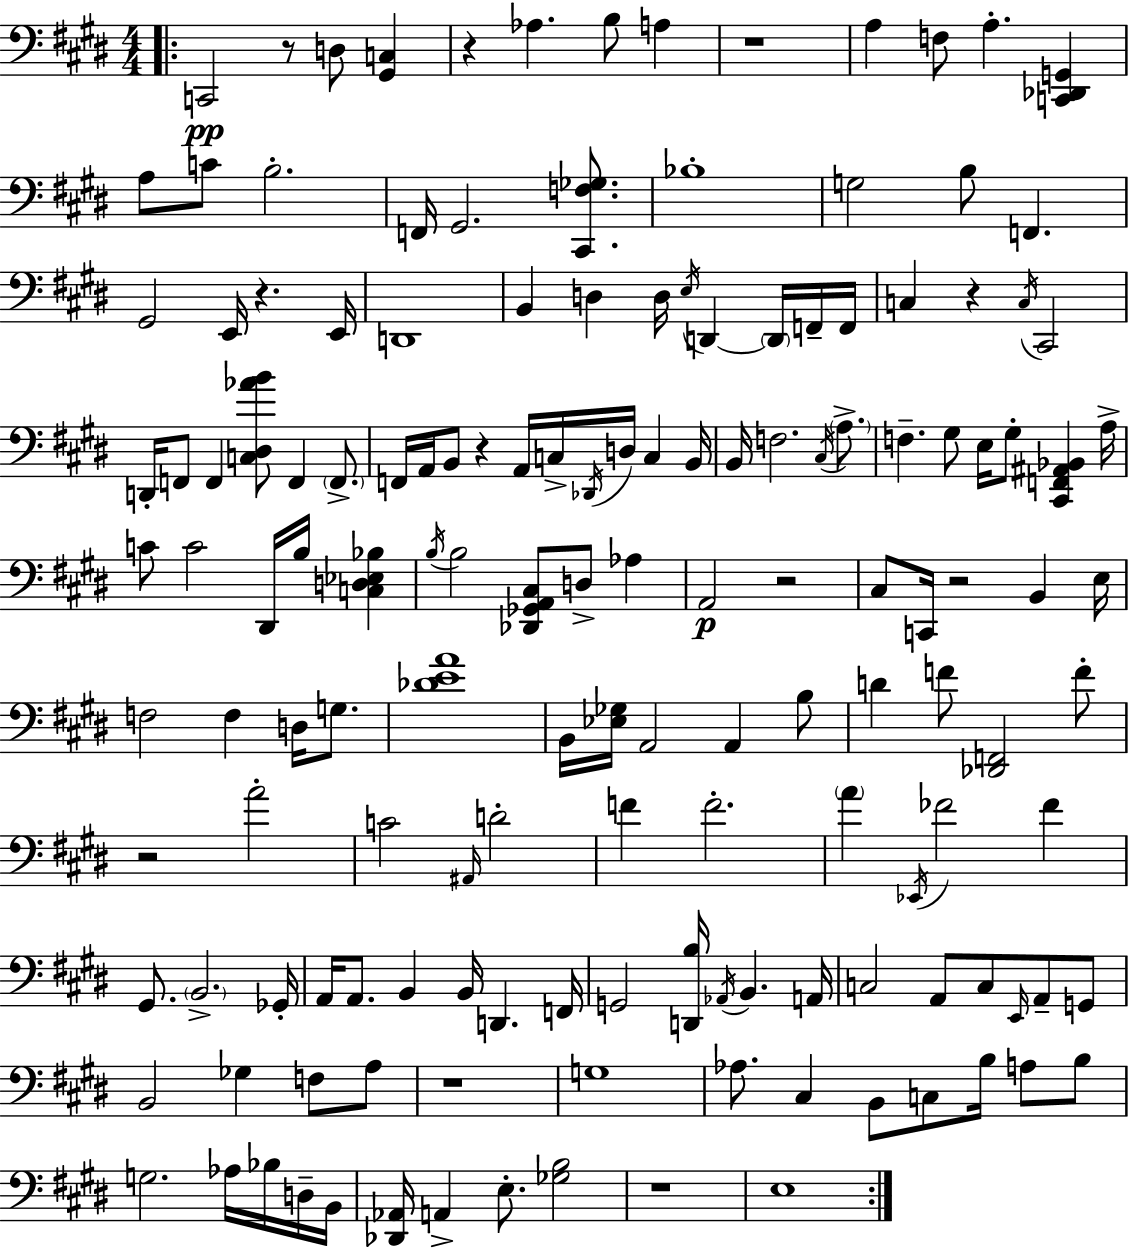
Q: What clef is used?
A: bass